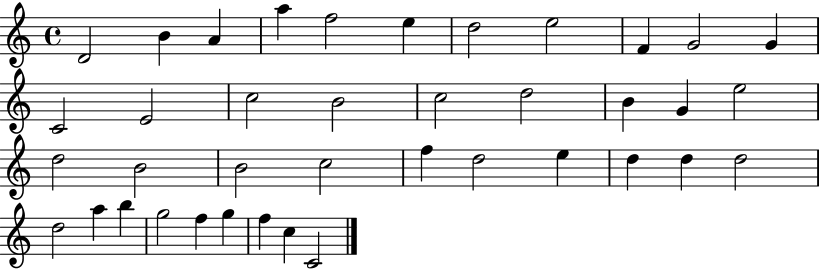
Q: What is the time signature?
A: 4/4